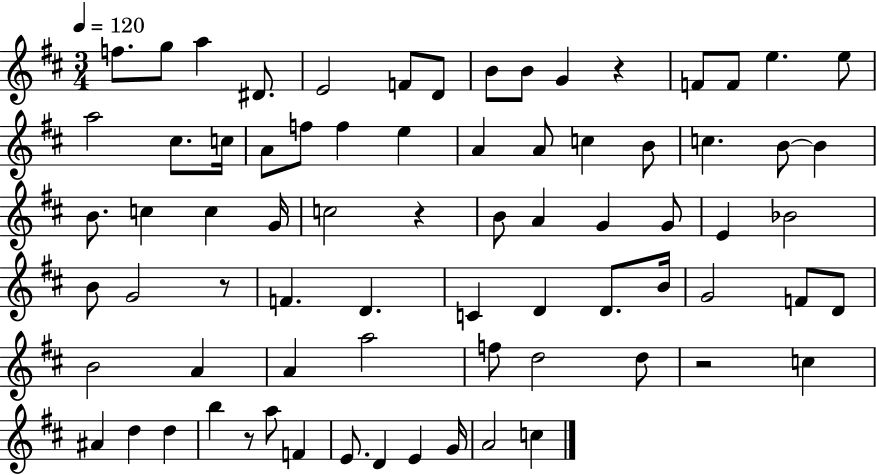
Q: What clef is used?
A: treble